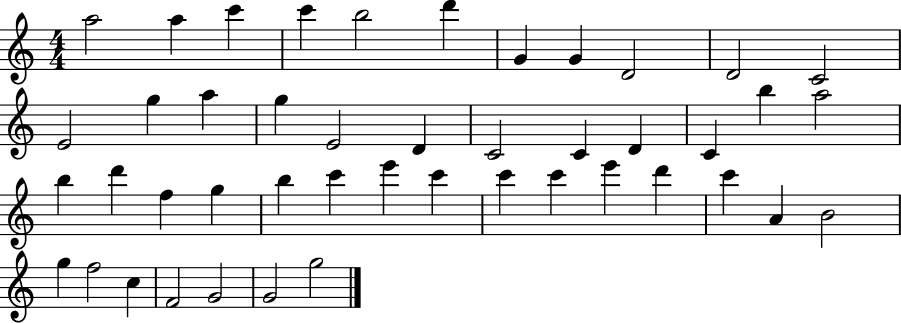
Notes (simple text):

A5/h A5/q C6/q C6/q B5/h D6/q G4/q G4/q D4/h D4/h C4/h E4/h G5/q A5/q G5/q E4/h D4/q C4/h C4/q D4/q C4/q B5/q A5/h B5/q D6/q F5/q G5/q B5/q C6/q E6/q C6/q C6/q C6/q E6/q D6/q C6/q A4/q B4/h G5/q F5/h C5/q F4/h G4/h G4/h G5/h